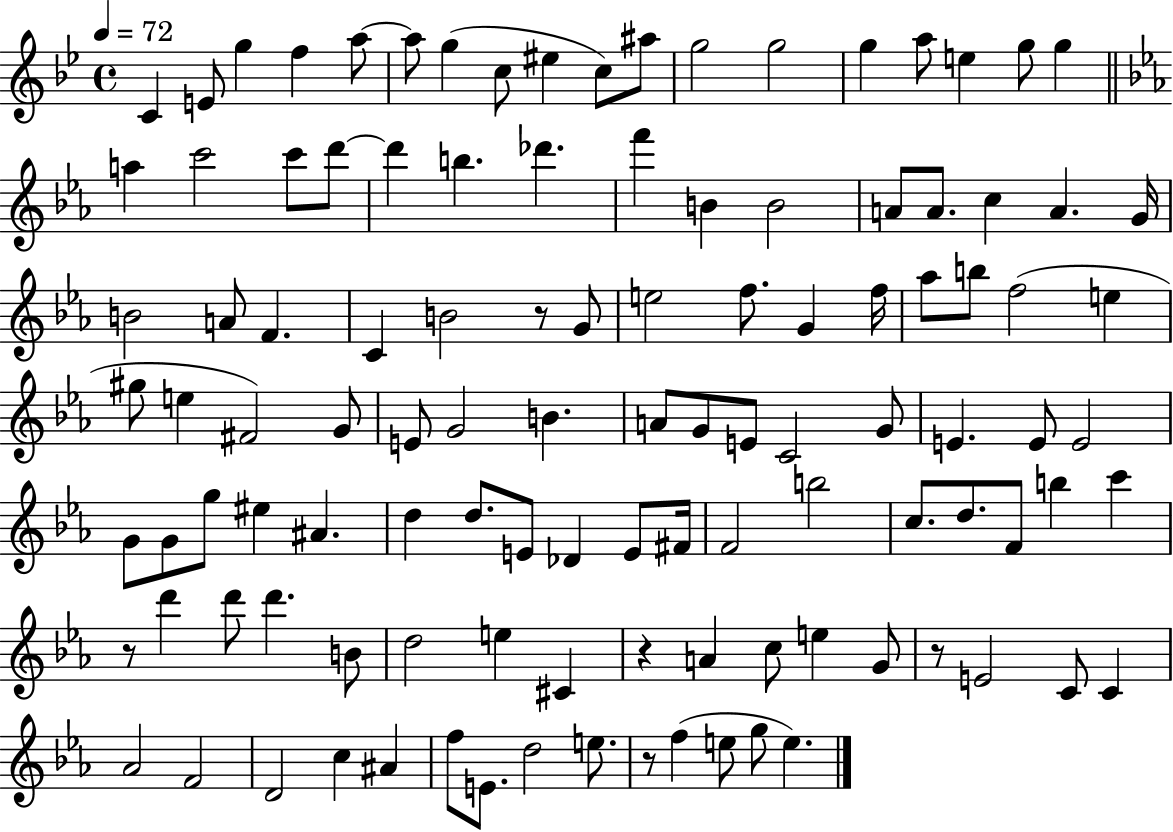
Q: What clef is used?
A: treble